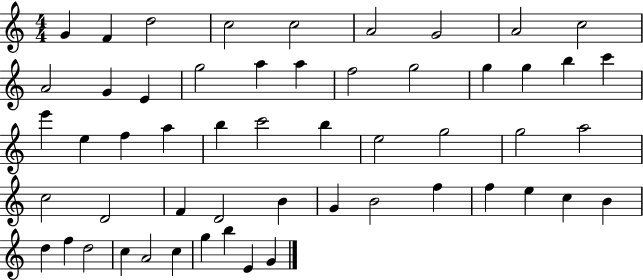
X:1
T:
M:4/4
L:1/8
K:C
G2 F2 d4 | c4 c4 | A4 G4 | A4 c4 |
A4 G2 E2 | g4 a2 a2 | f4 g4 | g2 g2 b2 c'2 |
e'2 e2 f2 a2 | b2 c'4 b2 | e4 g4 | g4 a4 |
c4 D4 | F2 D4 B2 | G2 B4 f2 | f2 e2 c2 B2 |
d2 f2 d4 | c2 A4 c2 | g2 b2 E2 G2 |]